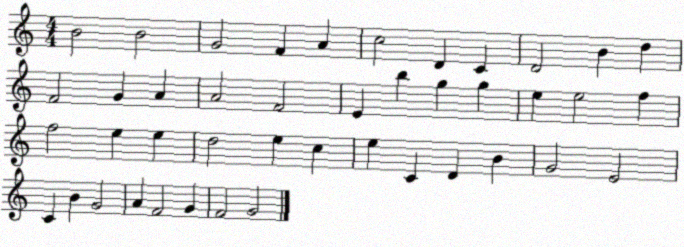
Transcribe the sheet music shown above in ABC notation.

X:1
T:
M:4/4
L:1/8
K:C
B4 B4 | G4 F2 A2 | c4 D2 C2 | D4 B2 d2 |
F4 G2 A2 | A4 F4 | E2 b2 g2 g2 | e2 e4 f2 |
f4 e2 e2 | d4 e2 c2 | e2 C2 D2 B2 | G4 E4 |
C2 B2 G4 | A2 F4 G2 | F4 G4 |]